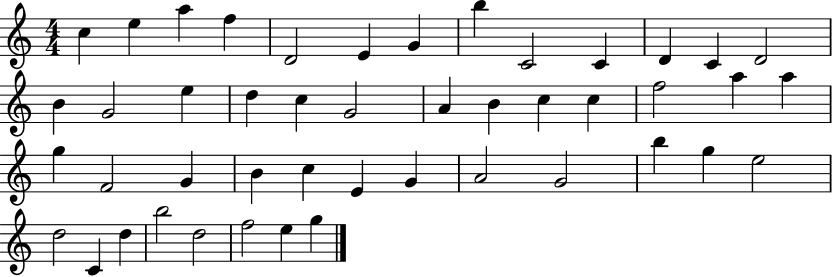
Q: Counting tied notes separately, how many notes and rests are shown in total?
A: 46